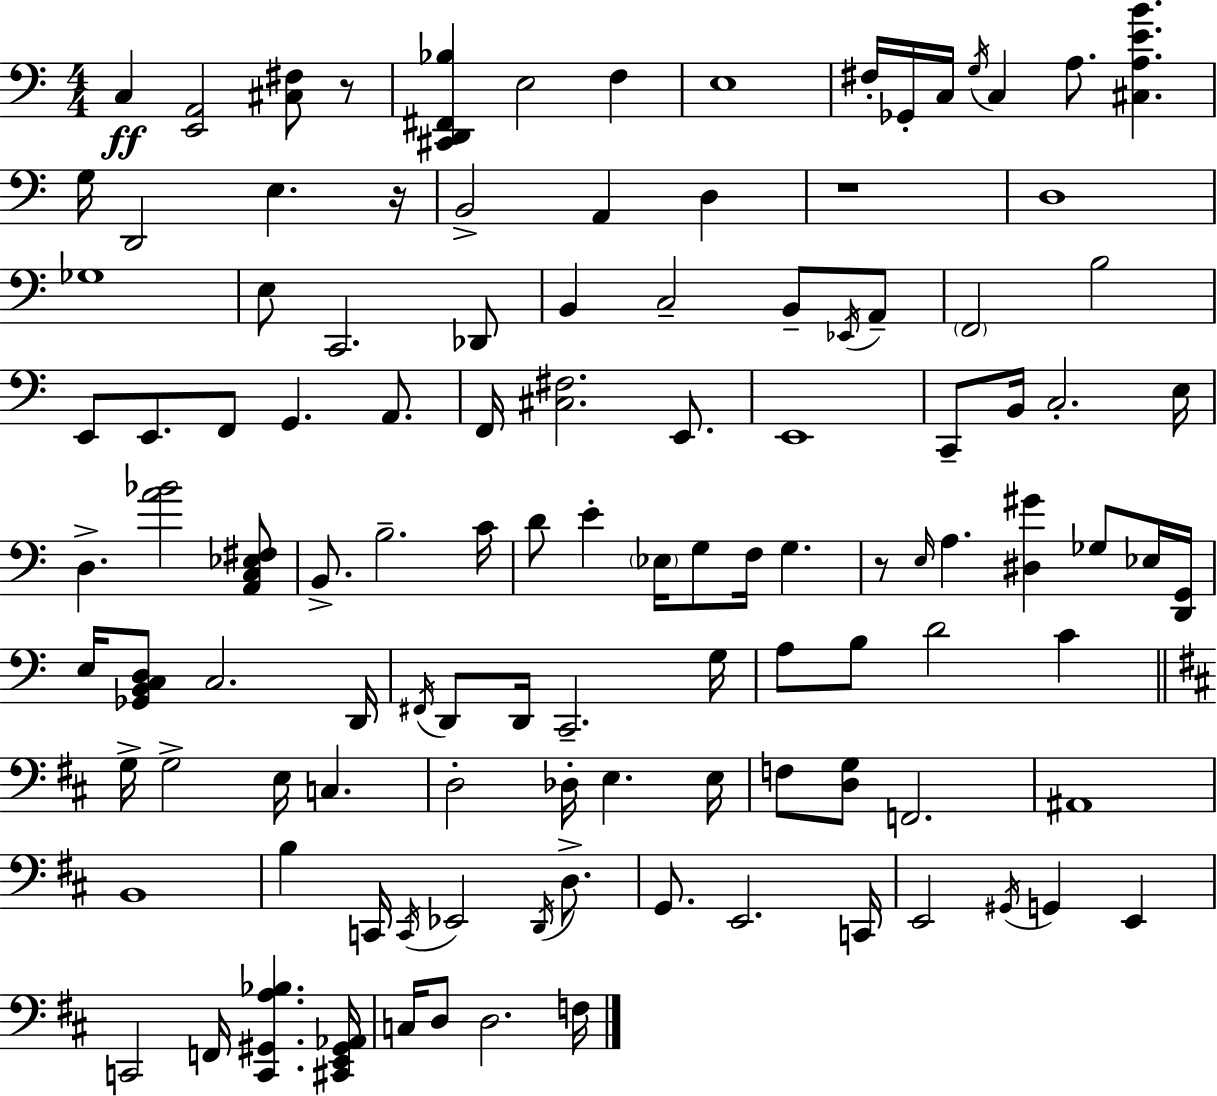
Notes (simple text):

C3/q [E2,A2]/h [C#3,F#3]/e R/e [C#2,D2,F#2,Bb3]/q E3/h F3/q E3/w F#3/s Gb2/s C3/s {G3/s} C3/q A3/e. [C#3,A3,E4,B4]/q. G3/s D2/h E3/q. R/s B2/h A2/q D3/q R/w D3/w Gb3/w E3/e C2/h. Db2/e B2/q C3/h B2/e {Eb2/s} A2/e F2/h B3/h E2/e E2/e. F2/e G2/q. A2/e. F2/s [C#3,F#3]/h. E2/e. E2/w C2/e B2/s C3/h. E3/s D3/q. [A4,Bb4]/h [A2,C3,Eb3,F#3]/e B2/e. B3/h. C4/s D4/e E4/q Eb3/s G3/e F3/s G3/q. R/e {E3/s} A3/q. [D#3,G#4]/q Gb3/e Eb3/s [D2,G2]/s E3/s [Gb2,B2,C3,D3]/e C3/h. D2/s {F#2/s} D2/e D2/s C2/h. G3/s A3/e B3/e D4/h C4/q G3/s G3/h E3/s C3/q. D3/h Db3/s E3/q. E3/s F3/e [D3,G3]/e F2/h. A#2/w B2/w B3/q C2/s {C2/s} Eb2/h {D2/s} D3/e. G2/e. E2/h. C2/s E2/h {G#2/s} G2/q E2/q C2/h F2/s [C2,G#2,A3,Bb3]/q. [C#2,E2,G#2,Ab2]/s C3/s D3/e D3/h. F3/s